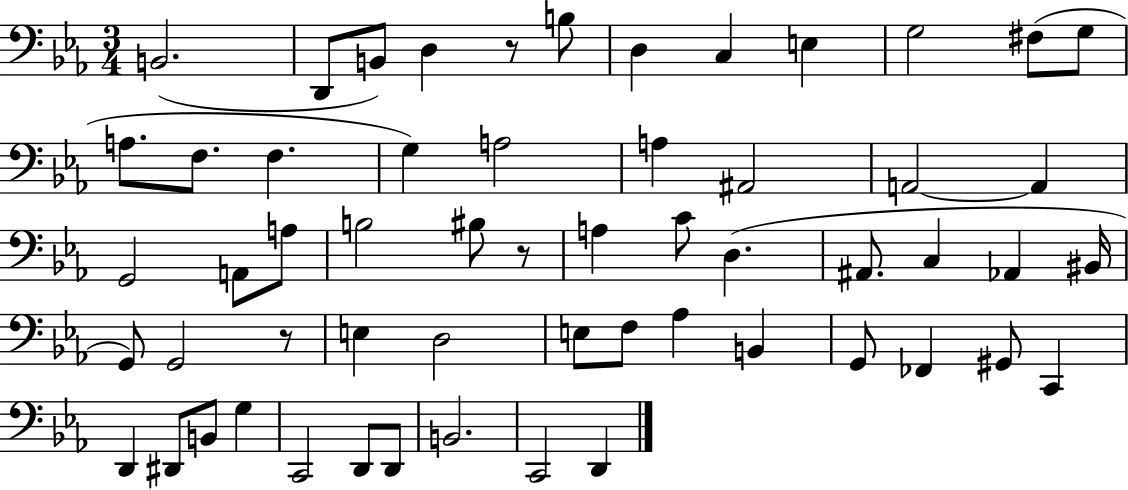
X:1
T:
M:3/4
L:1/8
K:Eb clef=bass
(=B,,6 | D,, =B,,) D,2 z =B, | D,2 C,2 =E,2 | G,4 (^F, G, |
=A,3/2 F,3/2 F,3 | G,2) =A,4 | =A,2 ^A,,4 | =A,,4- =A,,2 |
G,,4 =A,, =A, | =B,4 ^B, z | =A,2 C (D,3 | ^A,,3/2 C,2 _A,,2 ^B,,/2 |
G,,) G,,4 z | =E,2 D,4 | =E, F, A,2 =B,,2 | G,, _F,,2 ^G,, C,,2 |
D,,2 ^D,, =B,, G,2 | C,,4 D,, D,, | =B,,6 | C,,4 D,,2 |]